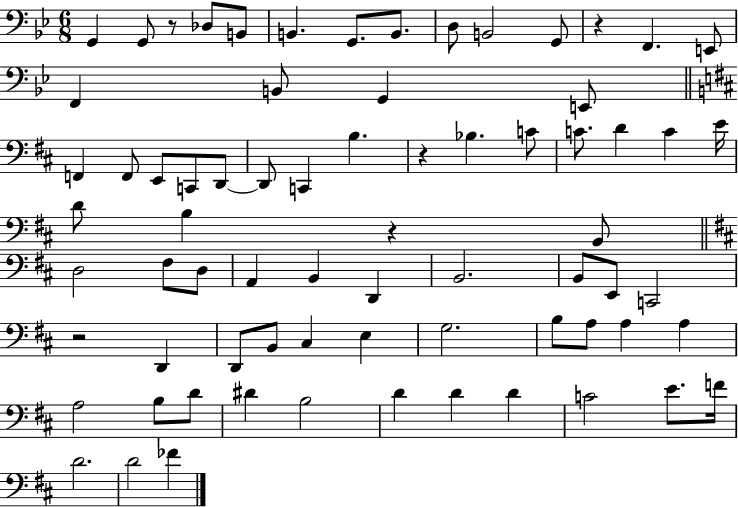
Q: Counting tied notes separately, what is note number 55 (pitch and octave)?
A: B3